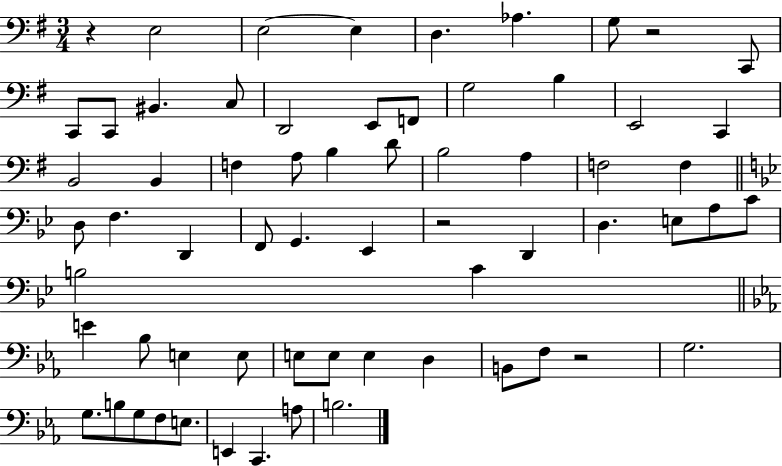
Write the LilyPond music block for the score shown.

{
  \clef bass
  \numericTimeSignature
  \time 3/4
  \key g \major
  r4 e2 | e2~ e4 | d4. aes4. | g8 r2 c,8 | \break c,8 c,8 bis,4. c8 | d,2 e,8 f,8 | g2 b4 | e,2 c,4 | \break b,2 b,4 | f4 a8 b4 d'8 | b2 a4 | f2 f4 | \break \bar "||" \break \key bes \major d8 f4. d,4 | f,8 g,4. ees,4 | r2 d,4 | d4. e8 a8 c'8 | \break b2 c'4 | \bar "||" \break \key ees \major e'4 bes8 e4 e8 | e8 e8 e4 d4 | b,8 f8 r2 | g2. | \break g8. b8 g8 f8 e8. | e,4 c,4. a8 | b2. | \bar "|."
}